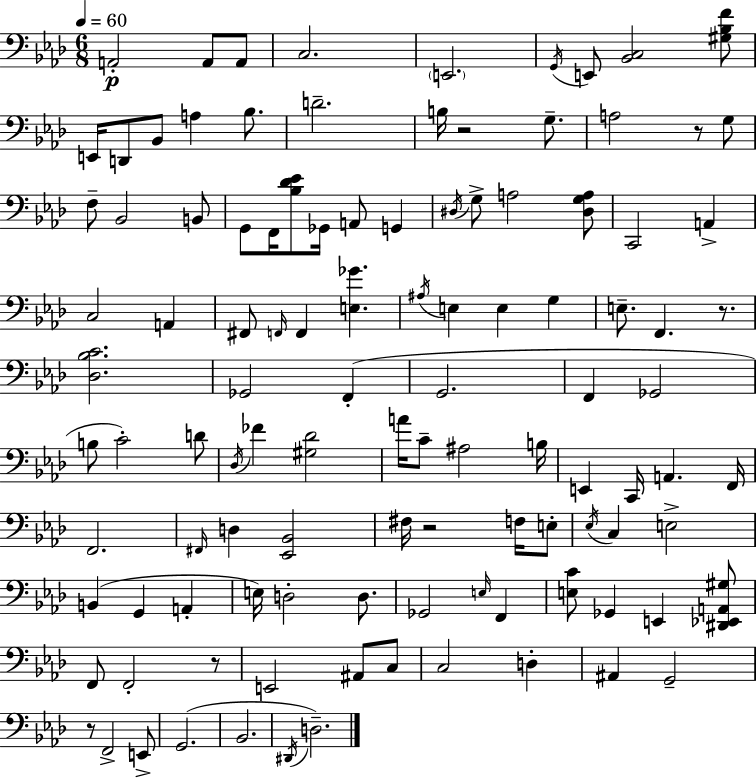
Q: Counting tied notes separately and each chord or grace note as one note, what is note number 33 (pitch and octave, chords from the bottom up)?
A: C2